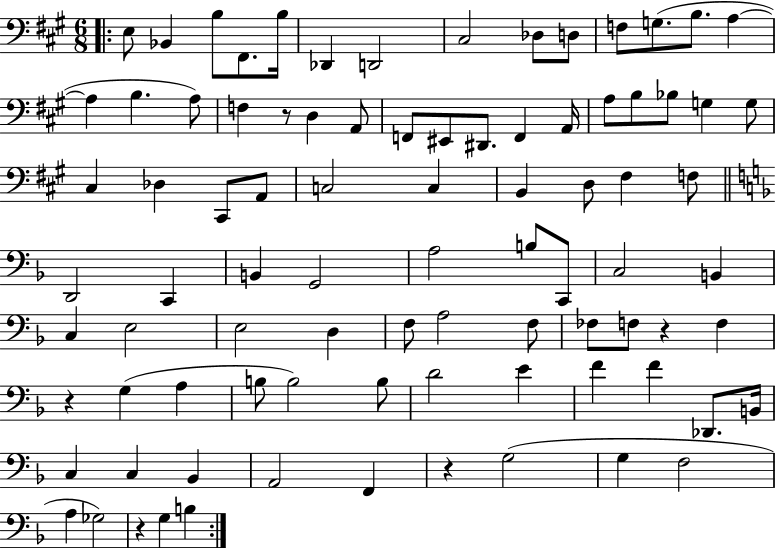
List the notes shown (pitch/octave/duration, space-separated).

E3/e Bb2/q B3/e F#2/e. B3/s Db2/q D2/h C#3/h Db3/e D3/e F3/e G3/e. B3/e. A3/q A3/q B3/q. A3/e F3/q R/e D3/q A2/e F2/e E#2/e D#2/e. F2/q A2/s A3/e B3/e Bb3/e G3/q G3/e C#3/q Db3/q C#2/e A2/e C3/h C3/q B2/q D3/e F#3/q F3/e D2/h C2/q B2/q G2/h A3/h B3/e C2/e C3/h B2/q C3/q E3/h E3/h D3/q F3/e A3/h F3/e Fb3/e F3/e R/q F3/q R/q G3/q A3/q B3/e B3/h B3/e D4/h E4/q F4/q F4/q Db2/e. B2/s C3/q C3/q Bb2/q A2/h F2/q R/q G3/h G3/q F3/h A3/q Gb3/h R/q G3/q B3/q